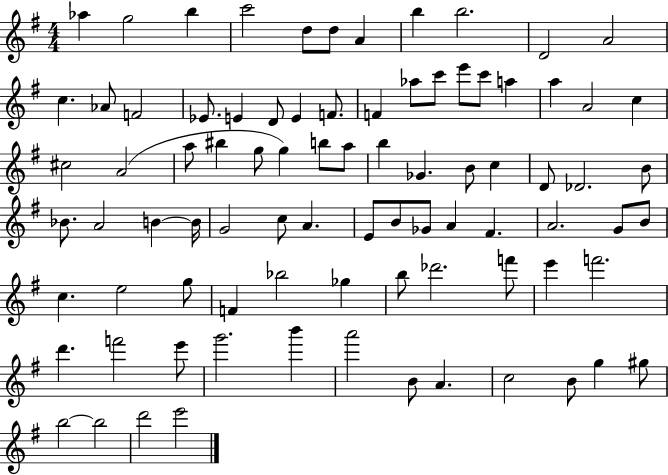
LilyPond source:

{
  \clef treble
  \numericTimeSignature
  \time 4/4
  \key g \major
  aes''4 g''2 b''4 | c'''2 d''8 d''8 a'4 | b''4 b''2. | d'2 a'2 | \break c''4. aes'8 f'2 | ees'8. e'4 d'8 e'4 f'8. | f'4 aes''8 c'''8 e'''8 c'''8 a''4 | a''4 a'2 c''4 | \break cis''2 a'2( | a''8 bis''4 g''8 g''4) b''8 a''8 | b''4 ges'4. b'8 c''4 | d'8 des'2. b'8 | \break bes'8. a'2 b'4~ b'16 | g'2 c''8 a'4. | e'8 b'8 ges'8 a'4 fis'4. | a'2. g'8 b'8 | \break c''4. e''2 g''8 | f'4 bes''2 ges''4 | b''8 des'''2. f'''8 | e'''4 f'''2. | \break d'''4. f'''2 e'''8 | g'''2. b'''4 | a'''2 b'8 a'4. | c''2 b'8 g''4 gis''8 | \break b''2~ b''2 | d'''2 e'''2 | \bar "|."
}